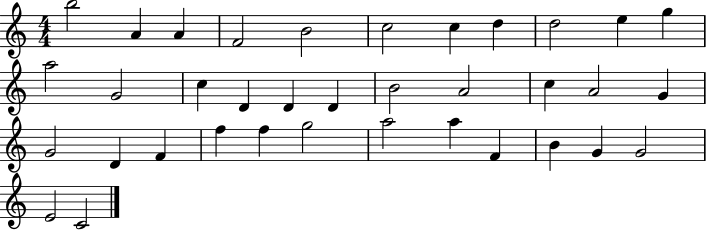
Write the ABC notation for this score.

X:1
T:
M:4/4
L:1/8
K:C
b4 A2 A2 | F4 B4 | c4 c2 d2 | d4 e2 g2 |
a4 G4 | c2 D2 D2 D2 | B4 A4 | c2 A4 G2 |
G4 D2 F2 | f2 f2 g4 | a4 a2 F2 | B2 G2 G4 |
E4 C4 |]